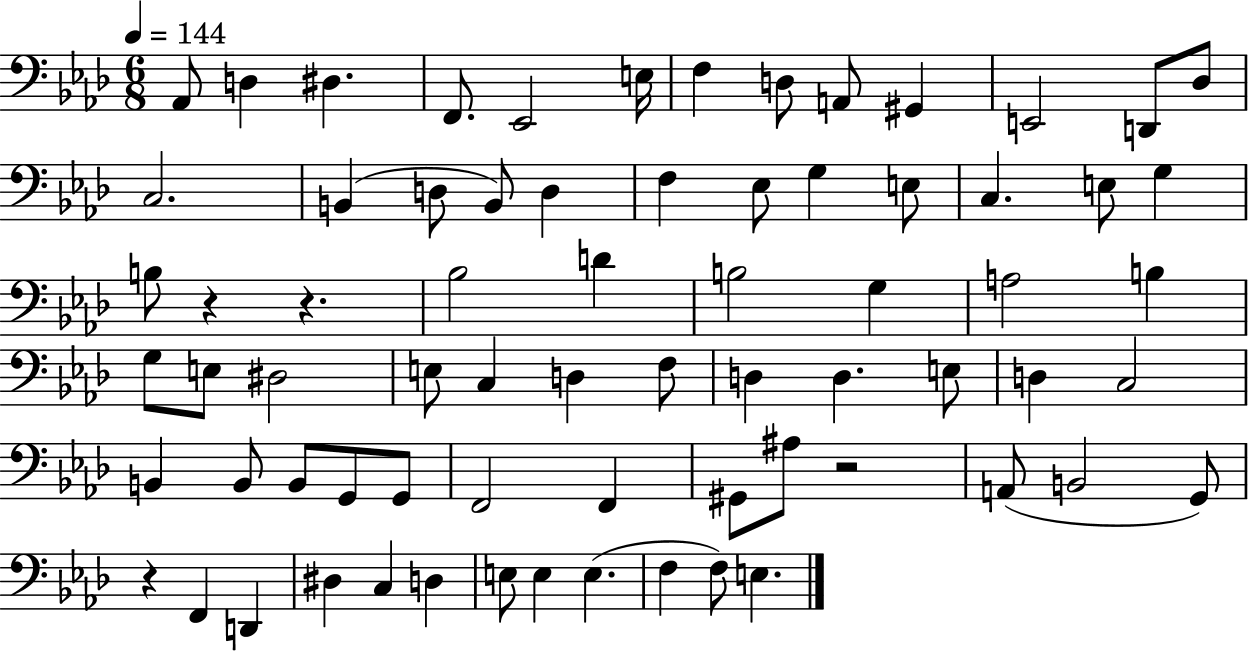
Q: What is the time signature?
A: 6/8